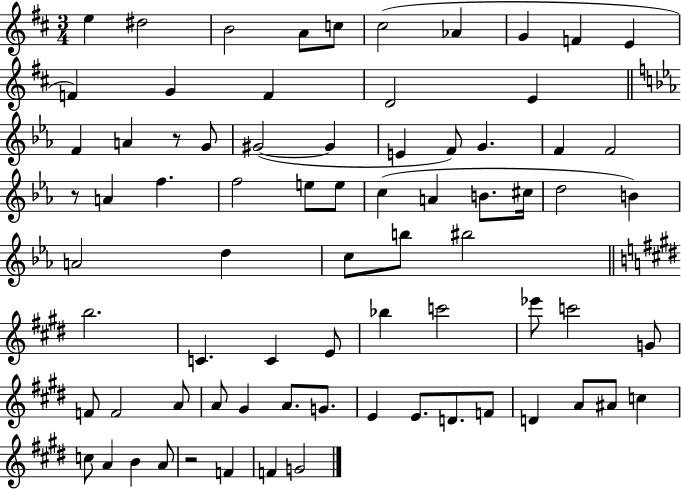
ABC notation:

X:1
T:
M:3/4
L:1/8
K:D
e2 ^d4 | B4 A =c | (c4 _A2 | G2 =F2 E2 |
=F2) G2 =F2 | D4 E2 ||
K:Cm
F2 =A2 z G | (^G4- ^G2 | =E2 F) G3 | F2 F4 |
z =A2 f3 | f4 =e =e | (c2 =A2 =B3/2 ^c/2 | d4 =B2) |
=A4 d2 | c =b ^b4 ||
K:E
b6 | =C3 =C2 E | _b2 =c'4 | _e' =c'4 =G |
=F =F4 A | A G2 A3/2 =G3/2 | E2 E3/2 =D3/2 =F | =D2 A ^A =c2 |
=c A2 B2 A | z4 =F2 | =F2 =G4 |]